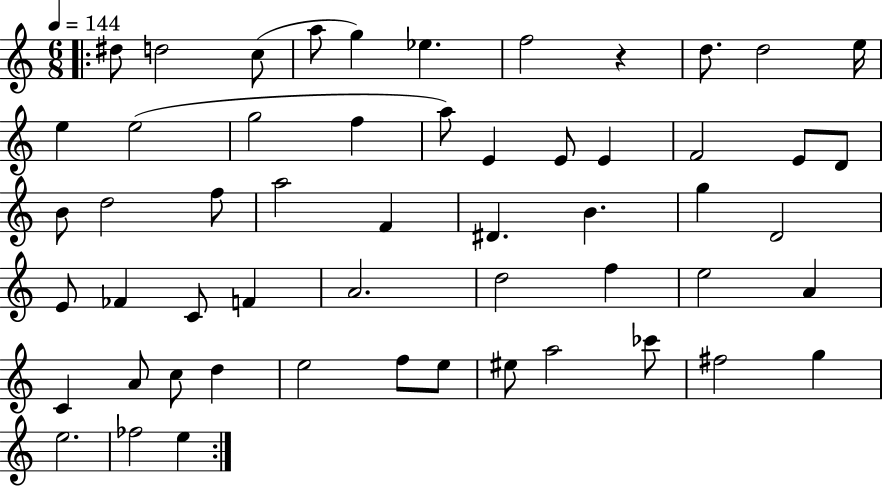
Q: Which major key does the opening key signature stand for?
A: C major